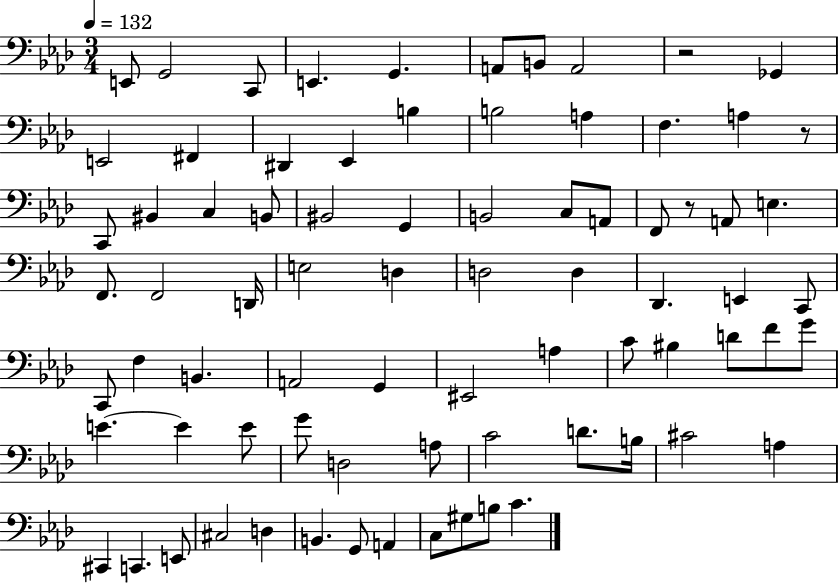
E2/e G2/h C2/e E2/q. G2/q. A2/e B2/e A2/h R/h Gb2/q E2/h F#2/q D#2/q Eb2/q B3/q B3/h A3/q F3/q. A3/q R/e C2/e B#2/q C3/q B2/e B#2/h G2/q B2/h C3/e A2/e F2/e R/e A2/e E3/q. F2/e. F2/h D2/s E3/h D3/q D3/h D3/q Db2/q. E2/q C2/e C2/e F3/q B2/q. A2/h G2/q E#2/h A3/q C4/e B#3/q D4/e F4/e G4/e E4/q. E4/q E4/e G4/e D3/h A3/e C4/h D4/e. B3/s C#4/h A3/q C#2/q C2/q. E2/e C#3/h D3/q B2/q. G2/e A2/q C3/e G#3/e B3/e C4/q.